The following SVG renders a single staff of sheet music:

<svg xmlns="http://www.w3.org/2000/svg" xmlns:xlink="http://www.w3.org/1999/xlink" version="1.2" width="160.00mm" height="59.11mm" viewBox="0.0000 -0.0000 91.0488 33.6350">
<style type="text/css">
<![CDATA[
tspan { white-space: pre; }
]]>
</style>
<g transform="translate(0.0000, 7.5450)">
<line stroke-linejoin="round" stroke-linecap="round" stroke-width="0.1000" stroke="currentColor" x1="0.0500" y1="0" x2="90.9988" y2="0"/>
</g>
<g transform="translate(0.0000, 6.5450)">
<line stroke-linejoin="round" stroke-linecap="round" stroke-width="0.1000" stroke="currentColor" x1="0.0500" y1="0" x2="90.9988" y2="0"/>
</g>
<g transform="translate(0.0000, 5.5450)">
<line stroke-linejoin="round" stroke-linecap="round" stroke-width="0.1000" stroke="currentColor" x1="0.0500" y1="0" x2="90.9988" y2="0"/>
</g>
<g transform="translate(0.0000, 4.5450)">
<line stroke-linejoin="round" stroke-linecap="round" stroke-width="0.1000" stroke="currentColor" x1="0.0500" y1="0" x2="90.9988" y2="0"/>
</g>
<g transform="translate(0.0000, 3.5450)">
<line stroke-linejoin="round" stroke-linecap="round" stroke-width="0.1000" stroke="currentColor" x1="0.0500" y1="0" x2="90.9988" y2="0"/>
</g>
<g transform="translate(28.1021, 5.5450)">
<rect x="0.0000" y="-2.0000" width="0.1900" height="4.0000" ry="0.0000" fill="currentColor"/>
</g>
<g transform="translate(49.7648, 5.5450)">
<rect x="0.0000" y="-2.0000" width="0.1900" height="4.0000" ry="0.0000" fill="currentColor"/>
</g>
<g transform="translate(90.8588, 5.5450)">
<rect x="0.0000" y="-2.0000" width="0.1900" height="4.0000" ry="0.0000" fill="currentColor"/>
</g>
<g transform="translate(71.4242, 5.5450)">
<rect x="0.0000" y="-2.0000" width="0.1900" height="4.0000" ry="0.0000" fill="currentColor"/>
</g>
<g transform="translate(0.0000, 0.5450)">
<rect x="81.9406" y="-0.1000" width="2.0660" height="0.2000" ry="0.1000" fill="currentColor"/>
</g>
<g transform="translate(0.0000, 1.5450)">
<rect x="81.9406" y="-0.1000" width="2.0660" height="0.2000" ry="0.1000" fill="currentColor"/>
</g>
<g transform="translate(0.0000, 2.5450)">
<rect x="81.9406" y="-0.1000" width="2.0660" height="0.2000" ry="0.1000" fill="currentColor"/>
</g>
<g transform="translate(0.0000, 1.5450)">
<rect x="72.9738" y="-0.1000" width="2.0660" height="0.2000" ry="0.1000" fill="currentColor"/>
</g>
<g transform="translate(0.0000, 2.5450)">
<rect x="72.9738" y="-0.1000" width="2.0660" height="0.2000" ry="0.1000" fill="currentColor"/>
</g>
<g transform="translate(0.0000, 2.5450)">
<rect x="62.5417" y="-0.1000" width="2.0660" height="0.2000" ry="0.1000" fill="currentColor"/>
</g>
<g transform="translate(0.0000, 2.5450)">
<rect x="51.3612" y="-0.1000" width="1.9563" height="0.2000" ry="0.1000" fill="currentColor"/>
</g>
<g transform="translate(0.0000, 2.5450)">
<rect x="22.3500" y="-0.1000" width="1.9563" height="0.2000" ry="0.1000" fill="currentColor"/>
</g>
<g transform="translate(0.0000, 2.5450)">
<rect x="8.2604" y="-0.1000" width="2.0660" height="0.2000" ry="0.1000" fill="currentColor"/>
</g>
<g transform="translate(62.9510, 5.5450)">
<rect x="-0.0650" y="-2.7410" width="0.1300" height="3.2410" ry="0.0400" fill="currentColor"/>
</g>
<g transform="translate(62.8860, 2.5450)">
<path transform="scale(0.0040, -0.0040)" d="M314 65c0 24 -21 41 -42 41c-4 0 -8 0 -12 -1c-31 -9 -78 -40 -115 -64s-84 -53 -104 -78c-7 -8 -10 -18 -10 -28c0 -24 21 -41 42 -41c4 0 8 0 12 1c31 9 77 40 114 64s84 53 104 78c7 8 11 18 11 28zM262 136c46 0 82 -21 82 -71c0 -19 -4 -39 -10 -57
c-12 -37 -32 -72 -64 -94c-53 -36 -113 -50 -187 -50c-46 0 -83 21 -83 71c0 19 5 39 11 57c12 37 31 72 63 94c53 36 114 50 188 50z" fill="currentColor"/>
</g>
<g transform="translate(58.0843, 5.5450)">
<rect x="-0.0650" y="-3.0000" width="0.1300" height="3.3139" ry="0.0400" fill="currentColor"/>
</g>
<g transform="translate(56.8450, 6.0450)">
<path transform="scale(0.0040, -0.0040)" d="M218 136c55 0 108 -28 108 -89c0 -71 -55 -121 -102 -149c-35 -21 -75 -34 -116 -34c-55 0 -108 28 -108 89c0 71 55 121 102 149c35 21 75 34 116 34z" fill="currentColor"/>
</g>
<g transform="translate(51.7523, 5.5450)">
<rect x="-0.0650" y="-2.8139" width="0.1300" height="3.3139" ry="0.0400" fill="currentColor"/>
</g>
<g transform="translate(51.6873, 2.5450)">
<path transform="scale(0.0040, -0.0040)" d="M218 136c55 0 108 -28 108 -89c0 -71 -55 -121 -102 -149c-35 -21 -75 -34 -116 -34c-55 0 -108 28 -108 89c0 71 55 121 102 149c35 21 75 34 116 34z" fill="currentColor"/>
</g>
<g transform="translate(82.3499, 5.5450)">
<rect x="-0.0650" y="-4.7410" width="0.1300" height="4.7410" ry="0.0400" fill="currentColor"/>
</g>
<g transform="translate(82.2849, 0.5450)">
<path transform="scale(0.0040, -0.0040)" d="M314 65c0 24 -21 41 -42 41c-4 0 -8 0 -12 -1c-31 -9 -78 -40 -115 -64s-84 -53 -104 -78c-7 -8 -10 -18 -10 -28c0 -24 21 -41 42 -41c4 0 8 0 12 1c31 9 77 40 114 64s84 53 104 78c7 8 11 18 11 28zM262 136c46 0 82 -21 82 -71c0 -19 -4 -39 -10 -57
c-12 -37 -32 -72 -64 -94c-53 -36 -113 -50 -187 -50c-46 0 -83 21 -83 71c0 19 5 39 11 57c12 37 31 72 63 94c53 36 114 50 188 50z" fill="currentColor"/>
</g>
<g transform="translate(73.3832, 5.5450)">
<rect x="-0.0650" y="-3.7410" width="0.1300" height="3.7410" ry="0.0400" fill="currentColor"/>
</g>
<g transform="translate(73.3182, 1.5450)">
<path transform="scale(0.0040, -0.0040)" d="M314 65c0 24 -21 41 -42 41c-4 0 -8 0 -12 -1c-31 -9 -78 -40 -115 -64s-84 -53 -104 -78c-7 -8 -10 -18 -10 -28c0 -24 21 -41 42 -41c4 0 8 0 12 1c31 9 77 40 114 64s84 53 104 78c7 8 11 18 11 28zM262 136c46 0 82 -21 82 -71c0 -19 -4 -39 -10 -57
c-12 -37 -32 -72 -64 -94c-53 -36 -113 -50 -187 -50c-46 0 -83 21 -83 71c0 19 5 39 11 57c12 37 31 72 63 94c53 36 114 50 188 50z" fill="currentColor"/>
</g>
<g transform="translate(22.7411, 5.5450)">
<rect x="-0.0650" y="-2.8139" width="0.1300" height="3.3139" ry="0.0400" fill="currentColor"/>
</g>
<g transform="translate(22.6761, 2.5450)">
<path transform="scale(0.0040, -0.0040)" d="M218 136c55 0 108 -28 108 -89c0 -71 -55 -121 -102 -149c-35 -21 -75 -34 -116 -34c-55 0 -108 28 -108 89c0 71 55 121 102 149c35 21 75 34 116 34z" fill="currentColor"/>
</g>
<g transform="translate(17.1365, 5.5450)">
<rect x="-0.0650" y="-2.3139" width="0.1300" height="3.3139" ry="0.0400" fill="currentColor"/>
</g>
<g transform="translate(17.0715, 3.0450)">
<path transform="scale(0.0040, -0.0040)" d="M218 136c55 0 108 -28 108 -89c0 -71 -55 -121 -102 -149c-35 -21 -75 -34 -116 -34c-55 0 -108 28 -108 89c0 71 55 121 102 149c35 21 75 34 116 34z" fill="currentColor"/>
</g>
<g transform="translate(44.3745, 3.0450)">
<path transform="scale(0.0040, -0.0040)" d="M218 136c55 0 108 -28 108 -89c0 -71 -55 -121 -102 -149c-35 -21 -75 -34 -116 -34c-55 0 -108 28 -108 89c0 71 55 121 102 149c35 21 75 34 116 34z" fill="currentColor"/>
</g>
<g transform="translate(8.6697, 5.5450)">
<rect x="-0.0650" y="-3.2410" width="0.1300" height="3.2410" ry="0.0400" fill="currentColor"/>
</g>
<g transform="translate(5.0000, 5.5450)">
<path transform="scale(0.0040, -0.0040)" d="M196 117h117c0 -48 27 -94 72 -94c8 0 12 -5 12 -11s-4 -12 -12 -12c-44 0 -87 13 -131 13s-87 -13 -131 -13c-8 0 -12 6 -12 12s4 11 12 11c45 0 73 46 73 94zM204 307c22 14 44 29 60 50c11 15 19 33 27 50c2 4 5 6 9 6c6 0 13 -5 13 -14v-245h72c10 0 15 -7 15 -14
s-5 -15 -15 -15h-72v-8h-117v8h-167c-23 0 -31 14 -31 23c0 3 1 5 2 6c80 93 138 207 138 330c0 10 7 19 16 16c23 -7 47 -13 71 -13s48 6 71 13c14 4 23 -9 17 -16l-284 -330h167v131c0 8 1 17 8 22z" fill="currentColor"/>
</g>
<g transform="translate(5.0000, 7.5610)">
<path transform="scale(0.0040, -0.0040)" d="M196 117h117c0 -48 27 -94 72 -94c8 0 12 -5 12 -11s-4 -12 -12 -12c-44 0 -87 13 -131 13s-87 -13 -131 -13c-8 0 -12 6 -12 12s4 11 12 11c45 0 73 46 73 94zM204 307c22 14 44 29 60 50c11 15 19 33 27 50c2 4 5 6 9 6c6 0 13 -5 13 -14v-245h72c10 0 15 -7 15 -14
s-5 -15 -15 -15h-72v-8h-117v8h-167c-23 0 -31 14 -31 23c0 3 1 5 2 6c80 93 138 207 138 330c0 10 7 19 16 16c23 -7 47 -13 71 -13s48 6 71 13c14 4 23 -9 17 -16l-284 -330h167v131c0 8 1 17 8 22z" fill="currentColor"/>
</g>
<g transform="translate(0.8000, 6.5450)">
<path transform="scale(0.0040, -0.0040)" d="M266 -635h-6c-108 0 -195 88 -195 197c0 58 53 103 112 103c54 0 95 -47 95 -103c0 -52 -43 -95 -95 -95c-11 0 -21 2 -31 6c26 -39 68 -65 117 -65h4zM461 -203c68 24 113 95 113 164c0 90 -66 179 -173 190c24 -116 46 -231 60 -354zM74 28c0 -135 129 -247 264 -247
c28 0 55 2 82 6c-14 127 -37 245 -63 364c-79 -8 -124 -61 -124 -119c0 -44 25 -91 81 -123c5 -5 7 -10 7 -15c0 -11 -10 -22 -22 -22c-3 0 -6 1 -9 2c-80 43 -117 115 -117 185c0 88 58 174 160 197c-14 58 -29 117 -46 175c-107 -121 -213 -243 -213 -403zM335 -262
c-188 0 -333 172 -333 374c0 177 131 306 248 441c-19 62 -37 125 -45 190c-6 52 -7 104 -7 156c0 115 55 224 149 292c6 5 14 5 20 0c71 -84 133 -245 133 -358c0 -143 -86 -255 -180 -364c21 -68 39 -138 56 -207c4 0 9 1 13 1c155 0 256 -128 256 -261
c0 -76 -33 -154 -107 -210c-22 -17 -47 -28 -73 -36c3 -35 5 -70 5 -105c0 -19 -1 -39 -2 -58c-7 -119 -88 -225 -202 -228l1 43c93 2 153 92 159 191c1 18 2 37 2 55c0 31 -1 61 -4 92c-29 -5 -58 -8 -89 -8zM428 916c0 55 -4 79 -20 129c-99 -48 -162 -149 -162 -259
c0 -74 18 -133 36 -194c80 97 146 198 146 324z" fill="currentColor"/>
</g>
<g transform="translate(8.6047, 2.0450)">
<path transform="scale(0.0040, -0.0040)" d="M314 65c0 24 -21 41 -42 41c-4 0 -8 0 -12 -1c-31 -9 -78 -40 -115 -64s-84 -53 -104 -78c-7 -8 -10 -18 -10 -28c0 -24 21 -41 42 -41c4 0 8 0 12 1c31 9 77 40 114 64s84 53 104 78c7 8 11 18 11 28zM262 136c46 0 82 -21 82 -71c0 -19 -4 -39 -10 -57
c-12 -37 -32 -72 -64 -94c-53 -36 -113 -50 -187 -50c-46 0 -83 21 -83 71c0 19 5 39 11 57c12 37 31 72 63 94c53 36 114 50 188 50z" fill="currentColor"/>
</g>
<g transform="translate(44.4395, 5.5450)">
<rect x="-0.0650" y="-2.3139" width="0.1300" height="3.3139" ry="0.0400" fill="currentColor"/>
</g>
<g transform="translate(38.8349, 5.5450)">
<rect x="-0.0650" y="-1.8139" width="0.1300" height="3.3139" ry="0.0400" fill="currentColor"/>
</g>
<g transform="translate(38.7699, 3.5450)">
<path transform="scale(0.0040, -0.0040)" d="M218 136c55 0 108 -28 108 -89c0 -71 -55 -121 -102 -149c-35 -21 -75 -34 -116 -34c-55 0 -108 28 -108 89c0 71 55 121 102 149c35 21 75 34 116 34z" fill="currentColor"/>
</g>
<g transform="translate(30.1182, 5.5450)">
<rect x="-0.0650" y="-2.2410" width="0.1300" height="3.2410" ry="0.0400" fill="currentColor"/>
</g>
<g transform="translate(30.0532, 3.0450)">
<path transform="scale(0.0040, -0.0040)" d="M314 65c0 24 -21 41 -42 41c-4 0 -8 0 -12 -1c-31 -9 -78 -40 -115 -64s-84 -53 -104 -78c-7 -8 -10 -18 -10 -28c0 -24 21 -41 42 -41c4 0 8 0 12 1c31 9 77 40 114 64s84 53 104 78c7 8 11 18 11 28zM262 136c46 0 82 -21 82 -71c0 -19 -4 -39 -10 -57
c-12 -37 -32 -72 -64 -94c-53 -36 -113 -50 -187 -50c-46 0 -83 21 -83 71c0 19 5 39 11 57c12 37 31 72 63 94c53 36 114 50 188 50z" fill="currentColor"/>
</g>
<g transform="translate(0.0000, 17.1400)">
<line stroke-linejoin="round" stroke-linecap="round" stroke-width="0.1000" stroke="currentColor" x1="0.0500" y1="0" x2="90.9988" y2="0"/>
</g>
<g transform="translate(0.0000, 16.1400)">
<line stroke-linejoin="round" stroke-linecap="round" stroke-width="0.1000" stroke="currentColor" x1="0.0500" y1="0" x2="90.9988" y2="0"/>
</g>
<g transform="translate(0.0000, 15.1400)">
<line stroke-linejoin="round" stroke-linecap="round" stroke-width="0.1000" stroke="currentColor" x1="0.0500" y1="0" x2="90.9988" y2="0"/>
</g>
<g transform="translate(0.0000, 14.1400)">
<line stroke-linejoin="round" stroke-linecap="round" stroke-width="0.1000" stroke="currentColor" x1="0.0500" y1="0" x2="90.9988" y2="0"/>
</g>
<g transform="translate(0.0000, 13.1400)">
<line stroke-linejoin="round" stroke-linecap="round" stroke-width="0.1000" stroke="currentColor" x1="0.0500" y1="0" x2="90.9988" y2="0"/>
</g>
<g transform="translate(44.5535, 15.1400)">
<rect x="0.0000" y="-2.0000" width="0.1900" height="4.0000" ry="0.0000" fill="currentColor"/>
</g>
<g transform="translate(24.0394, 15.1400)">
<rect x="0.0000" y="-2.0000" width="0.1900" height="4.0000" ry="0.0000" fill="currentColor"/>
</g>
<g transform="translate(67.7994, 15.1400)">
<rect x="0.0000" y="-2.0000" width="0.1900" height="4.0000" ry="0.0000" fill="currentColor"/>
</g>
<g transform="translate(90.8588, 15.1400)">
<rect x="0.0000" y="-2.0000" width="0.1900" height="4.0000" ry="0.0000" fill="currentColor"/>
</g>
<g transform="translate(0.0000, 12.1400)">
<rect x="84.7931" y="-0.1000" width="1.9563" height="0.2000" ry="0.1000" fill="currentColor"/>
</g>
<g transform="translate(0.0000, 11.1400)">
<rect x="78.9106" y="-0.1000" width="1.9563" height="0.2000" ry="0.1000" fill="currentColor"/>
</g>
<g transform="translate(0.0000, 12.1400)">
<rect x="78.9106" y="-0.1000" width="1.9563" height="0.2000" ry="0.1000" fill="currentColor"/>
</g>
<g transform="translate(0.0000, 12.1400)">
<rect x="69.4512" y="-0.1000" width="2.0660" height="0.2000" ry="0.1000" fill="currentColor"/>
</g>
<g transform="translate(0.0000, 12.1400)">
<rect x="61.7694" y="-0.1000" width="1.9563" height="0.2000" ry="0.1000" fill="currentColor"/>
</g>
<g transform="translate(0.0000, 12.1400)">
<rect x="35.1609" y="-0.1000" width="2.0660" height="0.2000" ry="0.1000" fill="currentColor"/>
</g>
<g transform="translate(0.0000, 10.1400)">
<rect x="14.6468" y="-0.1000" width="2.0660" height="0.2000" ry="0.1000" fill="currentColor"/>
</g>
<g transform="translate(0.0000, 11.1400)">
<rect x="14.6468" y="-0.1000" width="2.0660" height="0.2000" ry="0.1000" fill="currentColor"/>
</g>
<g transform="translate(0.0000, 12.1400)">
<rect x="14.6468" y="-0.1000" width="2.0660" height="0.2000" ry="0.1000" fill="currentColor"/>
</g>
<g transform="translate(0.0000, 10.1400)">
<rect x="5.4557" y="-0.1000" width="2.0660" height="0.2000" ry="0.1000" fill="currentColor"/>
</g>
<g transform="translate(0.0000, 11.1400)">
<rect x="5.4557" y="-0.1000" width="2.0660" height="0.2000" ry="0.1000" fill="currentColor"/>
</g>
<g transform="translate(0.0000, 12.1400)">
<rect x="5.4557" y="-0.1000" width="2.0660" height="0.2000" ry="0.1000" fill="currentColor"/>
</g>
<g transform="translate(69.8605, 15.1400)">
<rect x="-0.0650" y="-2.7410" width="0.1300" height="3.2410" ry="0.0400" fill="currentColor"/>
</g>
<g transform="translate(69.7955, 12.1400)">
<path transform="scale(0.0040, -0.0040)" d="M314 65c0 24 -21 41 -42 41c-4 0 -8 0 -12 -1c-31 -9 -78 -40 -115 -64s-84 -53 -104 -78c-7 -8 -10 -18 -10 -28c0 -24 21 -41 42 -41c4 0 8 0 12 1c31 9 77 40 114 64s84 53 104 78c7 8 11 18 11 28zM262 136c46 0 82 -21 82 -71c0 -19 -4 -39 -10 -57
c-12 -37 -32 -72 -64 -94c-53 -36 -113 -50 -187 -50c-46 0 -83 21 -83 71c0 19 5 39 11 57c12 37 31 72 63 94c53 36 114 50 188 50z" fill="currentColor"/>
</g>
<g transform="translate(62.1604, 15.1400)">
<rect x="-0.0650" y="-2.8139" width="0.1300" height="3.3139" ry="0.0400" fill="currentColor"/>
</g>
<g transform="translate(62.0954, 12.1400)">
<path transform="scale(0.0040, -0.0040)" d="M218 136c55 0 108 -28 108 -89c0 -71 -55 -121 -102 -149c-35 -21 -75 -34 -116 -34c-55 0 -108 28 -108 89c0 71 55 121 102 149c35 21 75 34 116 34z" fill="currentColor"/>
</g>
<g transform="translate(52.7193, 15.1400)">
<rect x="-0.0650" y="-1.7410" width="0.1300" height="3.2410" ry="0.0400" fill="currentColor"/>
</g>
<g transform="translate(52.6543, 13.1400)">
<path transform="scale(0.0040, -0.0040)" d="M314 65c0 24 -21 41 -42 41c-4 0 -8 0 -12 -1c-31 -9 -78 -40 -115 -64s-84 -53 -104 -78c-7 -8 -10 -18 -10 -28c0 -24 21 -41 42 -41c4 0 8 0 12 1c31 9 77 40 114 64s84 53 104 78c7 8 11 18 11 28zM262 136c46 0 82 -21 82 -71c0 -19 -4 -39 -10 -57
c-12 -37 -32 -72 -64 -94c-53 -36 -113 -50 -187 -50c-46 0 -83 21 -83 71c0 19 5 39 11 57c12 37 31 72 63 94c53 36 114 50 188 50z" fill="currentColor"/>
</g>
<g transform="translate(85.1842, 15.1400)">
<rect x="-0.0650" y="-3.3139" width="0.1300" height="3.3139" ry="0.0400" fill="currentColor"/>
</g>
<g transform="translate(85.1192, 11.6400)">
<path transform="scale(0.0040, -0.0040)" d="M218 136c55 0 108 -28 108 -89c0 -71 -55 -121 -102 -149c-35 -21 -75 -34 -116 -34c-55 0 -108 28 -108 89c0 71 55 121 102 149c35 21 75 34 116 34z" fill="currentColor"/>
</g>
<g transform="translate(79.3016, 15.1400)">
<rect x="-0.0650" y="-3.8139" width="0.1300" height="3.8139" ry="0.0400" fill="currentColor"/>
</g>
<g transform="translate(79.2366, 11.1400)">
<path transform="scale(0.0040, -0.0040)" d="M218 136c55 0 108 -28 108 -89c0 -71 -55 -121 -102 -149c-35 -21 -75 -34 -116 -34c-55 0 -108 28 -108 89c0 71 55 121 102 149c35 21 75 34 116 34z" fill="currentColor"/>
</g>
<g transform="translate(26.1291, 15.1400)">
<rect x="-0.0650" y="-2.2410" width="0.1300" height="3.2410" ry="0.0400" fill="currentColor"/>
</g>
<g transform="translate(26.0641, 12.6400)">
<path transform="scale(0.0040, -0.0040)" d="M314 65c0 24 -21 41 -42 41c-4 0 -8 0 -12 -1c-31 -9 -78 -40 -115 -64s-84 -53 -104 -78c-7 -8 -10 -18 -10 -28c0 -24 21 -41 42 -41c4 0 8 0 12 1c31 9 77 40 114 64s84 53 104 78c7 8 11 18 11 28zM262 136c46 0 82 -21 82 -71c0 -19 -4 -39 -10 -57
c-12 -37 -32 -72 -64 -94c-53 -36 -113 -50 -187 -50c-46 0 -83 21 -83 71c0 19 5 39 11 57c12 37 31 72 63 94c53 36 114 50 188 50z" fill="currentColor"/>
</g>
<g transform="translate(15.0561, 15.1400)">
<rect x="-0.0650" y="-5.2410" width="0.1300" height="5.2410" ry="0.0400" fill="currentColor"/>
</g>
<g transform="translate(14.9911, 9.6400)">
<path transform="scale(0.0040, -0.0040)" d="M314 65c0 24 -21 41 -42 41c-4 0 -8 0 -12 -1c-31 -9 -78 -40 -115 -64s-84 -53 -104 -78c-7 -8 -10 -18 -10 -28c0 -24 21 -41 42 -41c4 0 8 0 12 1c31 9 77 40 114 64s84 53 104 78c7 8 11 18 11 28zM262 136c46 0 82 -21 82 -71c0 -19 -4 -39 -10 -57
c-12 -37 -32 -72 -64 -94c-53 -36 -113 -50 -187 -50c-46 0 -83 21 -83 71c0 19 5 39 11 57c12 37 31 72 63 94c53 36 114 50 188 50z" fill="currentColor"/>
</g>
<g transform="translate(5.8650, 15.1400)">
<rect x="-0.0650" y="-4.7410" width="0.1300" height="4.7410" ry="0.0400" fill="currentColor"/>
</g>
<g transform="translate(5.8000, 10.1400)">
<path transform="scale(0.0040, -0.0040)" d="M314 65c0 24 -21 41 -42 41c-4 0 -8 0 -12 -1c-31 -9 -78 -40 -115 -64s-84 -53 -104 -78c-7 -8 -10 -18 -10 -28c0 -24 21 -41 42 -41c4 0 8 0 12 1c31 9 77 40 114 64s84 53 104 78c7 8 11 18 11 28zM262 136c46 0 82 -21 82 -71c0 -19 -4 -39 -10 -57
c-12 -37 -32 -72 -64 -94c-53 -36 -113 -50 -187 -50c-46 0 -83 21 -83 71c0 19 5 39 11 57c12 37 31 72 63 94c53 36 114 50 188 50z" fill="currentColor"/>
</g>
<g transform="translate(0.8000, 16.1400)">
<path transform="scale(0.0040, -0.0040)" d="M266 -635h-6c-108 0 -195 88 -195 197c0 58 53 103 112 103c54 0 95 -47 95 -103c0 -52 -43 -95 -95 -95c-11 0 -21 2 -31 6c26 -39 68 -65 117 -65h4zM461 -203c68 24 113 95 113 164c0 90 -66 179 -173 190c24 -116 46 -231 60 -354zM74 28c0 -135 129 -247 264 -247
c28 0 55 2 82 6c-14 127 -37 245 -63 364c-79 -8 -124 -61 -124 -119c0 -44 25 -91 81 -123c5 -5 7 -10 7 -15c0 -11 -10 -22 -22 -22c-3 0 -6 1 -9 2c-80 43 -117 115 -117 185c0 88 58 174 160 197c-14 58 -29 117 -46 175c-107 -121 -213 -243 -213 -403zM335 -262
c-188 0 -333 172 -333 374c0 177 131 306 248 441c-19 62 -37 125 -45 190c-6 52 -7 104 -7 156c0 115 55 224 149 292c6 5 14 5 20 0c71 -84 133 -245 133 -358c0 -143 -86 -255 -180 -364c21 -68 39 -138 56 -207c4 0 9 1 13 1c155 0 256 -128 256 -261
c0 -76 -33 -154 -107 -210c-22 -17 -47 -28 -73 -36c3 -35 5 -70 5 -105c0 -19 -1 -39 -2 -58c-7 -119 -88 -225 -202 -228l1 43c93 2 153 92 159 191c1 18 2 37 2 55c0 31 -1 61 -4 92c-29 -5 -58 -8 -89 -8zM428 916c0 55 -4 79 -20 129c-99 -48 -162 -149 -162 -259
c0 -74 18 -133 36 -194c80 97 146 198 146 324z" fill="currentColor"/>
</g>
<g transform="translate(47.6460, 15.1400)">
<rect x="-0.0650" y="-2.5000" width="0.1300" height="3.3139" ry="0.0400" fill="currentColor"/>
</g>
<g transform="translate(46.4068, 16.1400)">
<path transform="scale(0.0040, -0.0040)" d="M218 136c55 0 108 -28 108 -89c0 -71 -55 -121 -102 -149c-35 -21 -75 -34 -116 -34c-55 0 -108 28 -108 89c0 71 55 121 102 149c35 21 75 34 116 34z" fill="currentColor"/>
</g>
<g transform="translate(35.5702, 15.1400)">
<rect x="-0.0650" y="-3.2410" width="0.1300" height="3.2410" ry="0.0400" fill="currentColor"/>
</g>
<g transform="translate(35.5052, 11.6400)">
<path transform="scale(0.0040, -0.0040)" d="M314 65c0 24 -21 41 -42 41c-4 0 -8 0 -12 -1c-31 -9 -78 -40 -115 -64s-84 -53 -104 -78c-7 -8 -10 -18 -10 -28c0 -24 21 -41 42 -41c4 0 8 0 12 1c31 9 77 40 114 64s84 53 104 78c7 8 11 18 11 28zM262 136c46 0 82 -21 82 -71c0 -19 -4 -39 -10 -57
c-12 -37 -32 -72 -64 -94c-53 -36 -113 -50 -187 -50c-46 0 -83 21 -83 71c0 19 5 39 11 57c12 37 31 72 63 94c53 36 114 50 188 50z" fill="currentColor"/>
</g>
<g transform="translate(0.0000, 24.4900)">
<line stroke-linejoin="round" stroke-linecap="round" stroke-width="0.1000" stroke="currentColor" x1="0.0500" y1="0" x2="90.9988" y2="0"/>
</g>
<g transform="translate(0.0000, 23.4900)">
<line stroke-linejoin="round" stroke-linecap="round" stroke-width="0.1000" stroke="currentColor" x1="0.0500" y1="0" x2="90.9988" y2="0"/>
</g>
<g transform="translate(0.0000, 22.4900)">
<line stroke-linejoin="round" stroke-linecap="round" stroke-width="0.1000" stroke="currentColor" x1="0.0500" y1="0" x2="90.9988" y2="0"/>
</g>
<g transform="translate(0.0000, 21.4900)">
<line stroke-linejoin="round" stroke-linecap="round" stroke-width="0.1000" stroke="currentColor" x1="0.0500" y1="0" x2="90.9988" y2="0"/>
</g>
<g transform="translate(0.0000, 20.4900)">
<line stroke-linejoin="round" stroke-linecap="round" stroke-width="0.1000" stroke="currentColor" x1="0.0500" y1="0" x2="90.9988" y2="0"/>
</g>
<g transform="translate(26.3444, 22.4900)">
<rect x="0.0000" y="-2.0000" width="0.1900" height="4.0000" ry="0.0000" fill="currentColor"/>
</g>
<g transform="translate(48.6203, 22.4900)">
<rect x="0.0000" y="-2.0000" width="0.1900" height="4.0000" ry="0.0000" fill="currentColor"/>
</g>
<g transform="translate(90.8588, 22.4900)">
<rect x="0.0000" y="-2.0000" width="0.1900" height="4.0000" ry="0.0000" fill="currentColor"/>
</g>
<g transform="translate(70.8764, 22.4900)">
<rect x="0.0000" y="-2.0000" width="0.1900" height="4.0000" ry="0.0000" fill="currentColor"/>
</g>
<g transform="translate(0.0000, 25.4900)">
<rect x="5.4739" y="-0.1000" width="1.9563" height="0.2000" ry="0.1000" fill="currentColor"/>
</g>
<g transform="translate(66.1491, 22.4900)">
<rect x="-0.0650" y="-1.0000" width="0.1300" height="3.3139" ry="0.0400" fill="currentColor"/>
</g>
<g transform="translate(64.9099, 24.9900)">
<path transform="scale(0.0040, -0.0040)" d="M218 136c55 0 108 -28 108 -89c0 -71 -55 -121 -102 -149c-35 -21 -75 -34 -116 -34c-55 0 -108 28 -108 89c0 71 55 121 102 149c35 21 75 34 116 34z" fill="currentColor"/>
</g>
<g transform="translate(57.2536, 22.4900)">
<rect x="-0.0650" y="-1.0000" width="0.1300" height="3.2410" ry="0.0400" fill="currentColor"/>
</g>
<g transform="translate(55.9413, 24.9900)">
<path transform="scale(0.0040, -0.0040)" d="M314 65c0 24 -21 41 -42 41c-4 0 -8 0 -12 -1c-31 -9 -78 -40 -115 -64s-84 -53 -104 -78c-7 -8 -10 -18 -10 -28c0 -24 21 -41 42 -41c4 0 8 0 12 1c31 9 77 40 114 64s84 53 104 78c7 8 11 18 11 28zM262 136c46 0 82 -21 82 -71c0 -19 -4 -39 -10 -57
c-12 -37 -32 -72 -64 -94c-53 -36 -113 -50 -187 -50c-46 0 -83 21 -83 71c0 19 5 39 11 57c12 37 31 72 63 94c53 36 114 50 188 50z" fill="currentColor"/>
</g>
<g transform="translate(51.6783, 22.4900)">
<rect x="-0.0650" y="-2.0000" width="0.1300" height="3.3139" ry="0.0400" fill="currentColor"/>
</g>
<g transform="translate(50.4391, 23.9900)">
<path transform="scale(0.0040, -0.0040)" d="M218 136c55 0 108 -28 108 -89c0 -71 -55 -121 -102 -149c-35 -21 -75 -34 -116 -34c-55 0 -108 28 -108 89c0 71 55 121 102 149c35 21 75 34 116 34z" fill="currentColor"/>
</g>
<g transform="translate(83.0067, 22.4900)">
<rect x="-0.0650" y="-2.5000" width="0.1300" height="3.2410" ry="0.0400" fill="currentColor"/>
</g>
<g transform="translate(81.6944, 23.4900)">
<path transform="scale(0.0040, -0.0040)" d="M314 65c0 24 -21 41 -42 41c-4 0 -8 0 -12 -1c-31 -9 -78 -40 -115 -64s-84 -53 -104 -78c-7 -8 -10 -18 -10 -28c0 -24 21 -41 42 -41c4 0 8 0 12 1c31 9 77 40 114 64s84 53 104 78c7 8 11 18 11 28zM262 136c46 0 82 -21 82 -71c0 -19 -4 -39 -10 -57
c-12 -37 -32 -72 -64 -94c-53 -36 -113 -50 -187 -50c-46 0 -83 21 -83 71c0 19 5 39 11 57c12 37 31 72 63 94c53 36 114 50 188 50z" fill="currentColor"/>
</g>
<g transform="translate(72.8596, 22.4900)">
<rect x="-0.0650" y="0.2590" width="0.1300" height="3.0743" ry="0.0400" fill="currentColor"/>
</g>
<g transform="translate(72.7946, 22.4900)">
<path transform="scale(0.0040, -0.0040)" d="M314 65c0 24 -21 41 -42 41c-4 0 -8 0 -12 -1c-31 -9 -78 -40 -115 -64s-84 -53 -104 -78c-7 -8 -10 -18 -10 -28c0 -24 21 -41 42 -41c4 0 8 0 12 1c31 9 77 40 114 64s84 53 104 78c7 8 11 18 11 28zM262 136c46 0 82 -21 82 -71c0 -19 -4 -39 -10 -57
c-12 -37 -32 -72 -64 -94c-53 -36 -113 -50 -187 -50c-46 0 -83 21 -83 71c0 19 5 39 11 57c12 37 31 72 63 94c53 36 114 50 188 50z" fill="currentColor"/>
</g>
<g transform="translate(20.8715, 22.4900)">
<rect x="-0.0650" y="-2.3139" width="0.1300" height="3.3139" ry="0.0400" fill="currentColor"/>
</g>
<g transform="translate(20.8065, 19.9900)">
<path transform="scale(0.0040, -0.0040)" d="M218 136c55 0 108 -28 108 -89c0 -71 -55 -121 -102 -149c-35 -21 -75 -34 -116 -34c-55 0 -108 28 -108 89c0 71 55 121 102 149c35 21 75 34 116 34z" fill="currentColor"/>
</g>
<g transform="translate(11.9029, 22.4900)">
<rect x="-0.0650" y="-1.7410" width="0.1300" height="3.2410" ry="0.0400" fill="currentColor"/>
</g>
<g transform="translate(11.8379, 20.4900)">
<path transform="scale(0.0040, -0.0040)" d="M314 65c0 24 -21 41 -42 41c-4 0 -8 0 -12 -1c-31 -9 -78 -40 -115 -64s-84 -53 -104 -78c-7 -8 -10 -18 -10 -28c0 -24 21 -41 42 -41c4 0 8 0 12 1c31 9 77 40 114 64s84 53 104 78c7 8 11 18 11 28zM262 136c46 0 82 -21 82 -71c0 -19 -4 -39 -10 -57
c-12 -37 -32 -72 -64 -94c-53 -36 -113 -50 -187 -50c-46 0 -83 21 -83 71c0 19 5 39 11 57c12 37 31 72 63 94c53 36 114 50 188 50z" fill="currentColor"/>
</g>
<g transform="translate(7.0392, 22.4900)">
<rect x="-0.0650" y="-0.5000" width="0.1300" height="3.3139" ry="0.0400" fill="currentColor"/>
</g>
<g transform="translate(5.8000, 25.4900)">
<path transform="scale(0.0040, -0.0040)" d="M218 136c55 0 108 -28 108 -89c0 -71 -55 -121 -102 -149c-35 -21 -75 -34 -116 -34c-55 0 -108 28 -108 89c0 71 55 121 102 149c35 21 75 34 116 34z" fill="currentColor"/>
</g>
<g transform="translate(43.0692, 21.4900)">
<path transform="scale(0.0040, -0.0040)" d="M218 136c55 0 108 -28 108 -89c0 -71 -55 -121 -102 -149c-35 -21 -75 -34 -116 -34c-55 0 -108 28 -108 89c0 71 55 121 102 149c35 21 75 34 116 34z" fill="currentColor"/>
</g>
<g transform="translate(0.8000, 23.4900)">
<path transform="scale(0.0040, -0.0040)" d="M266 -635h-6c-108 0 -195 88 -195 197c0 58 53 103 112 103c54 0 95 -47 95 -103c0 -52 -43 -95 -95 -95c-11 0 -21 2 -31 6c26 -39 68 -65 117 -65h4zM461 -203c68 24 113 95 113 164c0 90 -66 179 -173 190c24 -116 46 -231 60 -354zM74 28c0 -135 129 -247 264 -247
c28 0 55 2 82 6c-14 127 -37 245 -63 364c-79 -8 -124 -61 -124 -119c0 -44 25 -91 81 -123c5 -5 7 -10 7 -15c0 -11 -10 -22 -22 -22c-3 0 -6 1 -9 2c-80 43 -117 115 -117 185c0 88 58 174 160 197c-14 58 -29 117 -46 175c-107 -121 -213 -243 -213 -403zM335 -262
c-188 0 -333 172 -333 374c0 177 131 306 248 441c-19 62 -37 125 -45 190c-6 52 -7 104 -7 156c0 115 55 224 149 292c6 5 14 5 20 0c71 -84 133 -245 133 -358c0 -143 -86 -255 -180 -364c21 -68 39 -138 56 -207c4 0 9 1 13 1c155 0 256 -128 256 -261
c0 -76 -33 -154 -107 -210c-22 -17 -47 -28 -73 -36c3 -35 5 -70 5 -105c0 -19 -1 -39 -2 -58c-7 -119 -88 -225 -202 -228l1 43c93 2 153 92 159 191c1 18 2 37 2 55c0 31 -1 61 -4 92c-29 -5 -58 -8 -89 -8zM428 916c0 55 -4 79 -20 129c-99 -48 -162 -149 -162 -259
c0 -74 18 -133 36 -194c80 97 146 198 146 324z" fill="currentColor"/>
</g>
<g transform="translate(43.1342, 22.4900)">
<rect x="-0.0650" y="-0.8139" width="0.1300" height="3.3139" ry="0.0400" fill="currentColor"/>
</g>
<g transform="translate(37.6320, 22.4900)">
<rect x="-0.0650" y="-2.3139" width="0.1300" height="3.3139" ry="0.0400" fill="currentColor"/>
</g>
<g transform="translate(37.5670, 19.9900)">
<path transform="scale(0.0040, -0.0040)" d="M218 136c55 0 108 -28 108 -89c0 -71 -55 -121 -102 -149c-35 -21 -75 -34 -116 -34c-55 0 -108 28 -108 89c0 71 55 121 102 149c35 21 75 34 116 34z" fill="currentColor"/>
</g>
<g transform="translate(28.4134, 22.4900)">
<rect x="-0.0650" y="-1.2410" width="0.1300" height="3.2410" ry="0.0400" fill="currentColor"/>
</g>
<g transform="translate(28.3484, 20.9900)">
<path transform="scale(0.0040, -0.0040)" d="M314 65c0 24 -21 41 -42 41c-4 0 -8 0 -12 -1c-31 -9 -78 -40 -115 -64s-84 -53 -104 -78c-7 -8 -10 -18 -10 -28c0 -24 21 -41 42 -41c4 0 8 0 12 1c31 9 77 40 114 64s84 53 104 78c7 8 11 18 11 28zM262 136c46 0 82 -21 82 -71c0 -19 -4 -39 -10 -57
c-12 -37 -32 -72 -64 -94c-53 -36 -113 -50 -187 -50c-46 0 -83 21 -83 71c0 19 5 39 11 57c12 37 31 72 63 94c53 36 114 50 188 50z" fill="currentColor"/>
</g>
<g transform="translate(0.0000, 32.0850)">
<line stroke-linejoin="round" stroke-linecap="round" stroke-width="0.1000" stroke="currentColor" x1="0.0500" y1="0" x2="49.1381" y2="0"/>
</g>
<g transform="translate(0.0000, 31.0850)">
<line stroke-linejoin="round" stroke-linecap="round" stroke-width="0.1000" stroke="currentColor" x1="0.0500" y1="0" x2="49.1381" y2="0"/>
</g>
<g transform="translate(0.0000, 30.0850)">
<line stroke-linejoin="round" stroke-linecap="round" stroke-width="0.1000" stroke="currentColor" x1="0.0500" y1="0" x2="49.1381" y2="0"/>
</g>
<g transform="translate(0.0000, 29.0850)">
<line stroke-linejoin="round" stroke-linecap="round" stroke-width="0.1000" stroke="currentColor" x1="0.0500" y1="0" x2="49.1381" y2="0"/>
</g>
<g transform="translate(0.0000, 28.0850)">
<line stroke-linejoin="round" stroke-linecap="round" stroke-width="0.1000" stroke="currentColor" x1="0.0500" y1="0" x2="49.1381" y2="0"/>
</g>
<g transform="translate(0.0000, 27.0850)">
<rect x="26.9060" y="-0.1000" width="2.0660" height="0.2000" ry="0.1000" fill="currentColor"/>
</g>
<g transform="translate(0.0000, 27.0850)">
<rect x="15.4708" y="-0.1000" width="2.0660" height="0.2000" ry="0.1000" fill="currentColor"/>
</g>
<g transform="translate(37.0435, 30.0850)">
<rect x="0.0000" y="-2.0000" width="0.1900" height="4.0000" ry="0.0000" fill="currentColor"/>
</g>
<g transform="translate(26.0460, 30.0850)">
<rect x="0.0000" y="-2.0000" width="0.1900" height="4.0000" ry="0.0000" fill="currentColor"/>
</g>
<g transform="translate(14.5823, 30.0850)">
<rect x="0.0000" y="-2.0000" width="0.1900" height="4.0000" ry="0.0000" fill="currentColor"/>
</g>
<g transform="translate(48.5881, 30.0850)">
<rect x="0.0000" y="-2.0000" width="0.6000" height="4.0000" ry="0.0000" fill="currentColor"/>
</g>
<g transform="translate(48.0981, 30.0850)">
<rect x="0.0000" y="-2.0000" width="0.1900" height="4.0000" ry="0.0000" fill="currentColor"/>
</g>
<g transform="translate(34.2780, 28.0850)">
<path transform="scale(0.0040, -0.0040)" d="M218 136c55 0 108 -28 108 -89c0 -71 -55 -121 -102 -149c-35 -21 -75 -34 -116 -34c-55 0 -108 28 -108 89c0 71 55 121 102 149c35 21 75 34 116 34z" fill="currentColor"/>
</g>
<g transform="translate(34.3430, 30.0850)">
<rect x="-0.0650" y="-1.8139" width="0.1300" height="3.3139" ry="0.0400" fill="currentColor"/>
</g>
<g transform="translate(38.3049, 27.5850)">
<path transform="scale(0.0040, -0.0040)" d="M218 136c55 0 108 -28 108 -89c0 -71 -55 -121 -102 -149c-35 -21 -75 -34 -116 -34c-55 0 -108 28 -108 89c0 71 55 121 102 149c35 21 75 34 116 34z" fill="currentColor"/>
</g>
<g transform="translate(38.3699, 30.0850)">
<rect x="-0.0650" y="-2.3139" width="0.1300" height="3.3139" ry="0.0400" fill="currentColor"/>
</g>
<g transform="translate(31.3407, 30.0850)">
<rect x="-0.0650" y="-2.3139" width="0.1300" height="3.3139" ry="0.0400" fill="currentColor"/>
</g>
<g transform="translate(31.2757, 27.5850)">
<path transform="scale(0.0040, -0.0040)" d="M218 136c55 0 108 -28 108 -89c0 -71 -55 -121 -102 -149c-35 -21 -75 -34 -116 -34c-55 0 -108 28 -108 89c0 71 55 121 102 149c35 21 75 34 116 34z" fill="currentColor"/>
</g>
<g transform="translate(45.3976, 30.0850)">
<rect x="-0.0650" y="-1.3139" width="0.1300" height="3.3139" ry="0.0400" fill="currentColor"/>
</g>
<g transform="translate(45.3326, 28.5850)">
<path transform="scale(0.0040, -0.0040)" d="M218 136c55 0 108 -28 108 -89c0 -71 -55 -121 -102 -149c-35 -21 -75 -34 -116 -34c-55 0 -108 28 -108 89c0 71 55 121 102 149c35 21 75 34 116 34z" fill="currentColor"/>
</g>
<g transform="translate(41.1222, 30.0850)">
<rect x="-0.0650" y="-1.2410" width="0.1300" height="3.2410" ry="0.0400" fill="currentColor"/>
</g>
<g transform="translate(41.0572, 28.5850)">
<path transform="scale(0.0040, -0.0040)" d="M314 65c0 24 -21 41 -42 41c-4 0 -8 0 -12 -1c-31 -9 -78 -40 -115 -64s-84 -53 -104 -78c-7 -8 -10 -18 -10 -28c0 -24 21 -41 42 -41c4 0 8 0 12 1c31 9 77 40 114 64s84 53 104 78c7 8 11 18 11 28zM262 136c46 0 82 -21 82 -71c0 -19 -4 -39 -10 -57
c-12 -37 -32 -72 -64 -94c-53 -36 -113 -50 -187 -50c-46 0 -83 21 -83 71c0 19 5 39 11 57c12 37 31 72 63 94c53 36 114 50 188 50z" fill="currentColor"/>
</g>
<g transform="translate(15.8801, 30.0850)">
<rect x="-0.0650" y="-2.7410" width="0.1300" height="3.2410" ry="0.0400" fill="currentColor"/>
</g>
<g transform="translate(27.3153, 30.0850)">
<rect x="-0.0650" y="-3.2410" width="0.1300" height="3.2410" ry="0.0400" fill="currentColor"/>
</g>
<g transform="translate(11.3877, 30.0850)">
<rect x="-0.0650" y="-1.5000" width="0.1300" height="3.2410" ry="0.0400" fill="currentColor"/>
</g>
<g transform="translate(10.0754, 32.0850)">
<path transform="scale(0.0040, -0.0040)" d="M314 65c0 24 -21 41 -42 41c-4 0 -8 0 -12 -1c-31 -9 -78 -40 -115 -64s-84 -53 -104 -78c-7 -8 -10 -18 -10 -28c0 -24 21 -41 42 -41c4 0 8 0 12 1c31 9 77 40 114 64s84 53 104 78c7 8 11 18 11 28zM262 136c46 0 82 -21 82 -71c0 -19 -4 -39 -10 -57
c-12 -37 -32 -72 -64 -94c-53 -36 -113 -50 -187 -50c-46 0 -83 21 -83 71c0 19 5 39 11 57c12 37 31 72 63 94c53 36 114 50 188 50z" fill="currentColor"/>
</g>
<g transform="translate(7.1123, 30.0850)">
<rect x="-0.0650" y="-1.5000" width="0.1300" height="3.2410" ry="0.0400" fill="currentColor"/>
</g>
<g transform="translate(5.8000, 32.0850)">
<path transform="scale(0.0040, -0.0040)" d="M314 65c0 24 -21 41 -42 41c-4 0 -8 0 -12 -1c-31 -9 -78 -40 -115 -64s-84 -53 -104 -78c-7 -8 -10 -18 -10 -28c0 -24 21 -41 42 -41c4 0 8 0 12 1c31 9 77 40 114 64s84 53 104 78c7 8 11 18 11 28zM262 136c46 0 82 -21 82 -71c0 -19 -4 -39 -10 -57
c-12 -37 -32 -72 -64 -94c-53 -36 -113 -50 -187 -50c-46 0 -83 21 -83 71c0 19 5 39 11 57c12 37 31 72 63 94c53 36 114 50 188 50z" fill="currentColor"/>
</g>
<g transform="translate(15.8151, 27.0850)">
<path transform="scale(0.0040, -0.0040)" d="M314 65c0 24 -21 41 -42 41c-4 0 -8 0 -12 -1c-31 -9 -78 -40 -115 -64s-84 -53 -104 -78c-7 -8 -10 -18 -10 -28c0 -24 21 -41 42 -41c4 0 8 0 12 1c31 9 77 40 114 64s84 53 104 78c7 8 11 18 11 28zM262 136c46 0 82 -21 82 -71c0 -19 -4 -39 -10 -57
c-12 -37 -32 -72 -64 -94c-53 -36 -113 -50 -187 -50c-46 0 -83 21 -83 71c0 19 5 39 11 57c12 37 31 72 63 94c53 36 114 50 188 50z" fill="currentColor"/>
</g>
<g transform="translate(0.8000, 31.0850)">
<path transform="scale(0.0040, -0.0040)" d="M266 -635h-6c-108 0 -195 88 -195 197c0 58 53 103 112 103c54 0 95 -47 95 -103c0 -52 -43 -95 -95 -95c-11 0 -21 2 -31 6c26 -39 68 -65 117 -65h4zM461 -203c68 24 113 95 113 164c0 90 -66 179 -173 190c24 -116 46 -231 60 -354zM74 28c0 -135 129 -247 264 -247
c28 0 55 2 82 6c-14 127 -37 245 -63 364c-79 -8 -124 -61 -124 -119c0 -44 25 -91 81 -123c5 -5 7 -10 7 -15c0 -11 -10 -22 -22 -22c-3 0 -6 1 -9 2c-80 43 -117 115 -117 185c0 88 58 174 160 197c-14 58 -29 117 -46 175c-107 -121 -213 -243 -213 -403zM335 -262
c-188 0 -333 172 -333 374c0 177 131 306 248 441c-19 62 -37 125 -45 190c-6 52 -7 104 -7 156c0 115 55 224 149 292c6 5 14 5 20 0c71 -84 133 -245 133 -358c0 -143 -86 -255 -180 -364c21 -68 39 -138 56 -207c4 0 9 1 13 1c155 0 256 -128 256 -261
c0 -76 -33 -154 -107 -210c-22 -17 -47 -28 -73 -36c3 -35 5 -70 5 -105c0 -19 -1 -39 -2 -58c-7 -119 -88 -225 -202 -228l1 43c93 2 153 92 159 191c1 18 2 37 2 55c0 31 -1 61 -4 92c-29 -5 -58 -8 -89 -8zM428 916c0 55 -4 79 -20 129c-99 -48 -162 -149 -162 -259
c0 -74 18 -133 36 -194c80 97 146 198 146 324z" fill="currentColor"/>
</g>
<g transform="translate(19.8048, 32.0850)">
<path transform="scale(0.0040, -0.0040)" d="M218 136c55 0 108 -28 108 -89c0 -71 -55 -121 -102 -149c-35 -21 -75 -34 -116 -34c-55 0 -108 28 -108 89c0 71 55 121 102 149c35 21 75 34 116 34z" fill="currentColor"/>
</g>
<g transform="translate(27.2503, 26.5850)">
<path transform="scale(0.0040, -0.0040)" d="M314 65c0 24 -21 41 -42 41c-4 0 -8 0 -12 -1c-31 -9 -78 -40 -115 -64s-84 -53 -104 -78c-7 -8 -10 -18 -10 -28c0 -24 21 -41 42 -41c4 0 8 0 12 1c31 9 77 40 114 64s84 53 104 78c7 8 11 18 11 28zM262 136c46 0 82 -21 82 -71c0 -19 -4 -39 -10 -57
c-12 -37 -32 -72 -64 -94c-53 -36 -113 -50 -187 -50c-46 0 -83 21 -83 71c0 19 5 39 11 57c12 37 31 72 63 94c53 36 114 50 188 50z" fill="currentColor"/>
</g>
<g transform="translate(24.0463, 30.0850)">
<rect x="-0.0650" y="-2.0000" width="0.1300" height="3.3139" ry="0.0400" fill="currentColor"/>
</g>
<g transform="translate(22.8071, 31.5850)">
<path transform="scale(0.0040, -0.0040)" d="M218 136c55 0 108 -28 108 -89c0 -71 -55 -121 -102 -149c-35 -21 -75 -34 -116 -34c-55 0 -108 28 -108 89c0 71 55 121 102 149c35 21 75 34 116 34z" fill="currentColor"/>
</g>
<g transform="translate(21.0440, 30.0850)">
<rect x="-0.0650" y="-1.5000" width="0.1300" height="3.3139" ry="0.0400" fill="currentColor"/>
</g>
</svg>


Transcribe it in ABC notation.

X:1
T:
M:4/4
L:1/8
K:C
b4 g2 a2 | g4 f2 g2 | a2 A2 a4 | c'4 e'4 |
e'4 f'4 | g4 b4 | G2 f4 a2 | a4 c'2 b2 |
C2 f4 g2 | e4 g2 d2 | F2 D4 D2 | B4 G4 |
E4 E4 | a4 E2 F2 | b4 g2 f2 | g2 e4 e2 |]